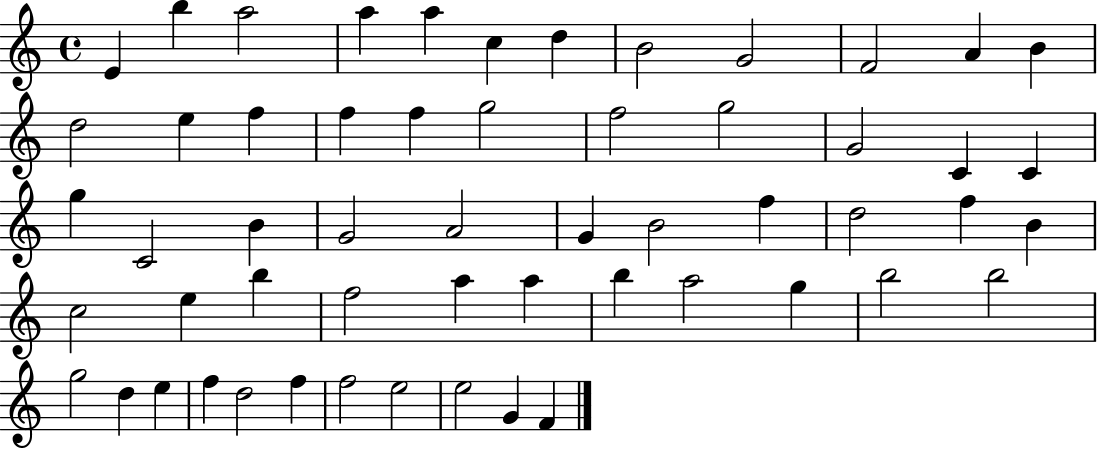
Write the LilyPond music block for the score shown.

{
  \clef treble
  \time 4/4
  \defaultTimeSignature
  \key c \major
  e'4 b''4 a''2 | a''4 a''4 c''4 d''4 | b'2 g'2 | f'2 a'4 b'4 | \break d''2 e''4 f''4 | f''4 f''4 g''2 | f''2 g''2 | g'2 c'4 c'4 | \break g''4 c'2 b'4 | g'2 a'2 | g'4 b'2 f''4 | d''2 f''4 b'4 | \break c''2 e''4 b''4 | f''2 a''4 a''4 | b''4 a''2 g''4 | b''2 b''2 | \break g''2 d''4 e''4 | f''4 d''2 f''4 | f''2 e''2 | e''2 g'4 f'4 | \break \bar "|."
}